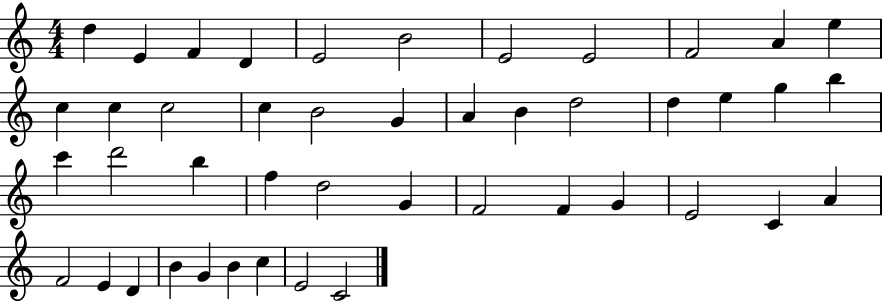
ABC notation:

X:1
T:
M:4/4
L:1/8
K:C
d2 E2 F2 D2 | E4 B4 | E4 E4 | F4 A2 e2 |
c2 c2 c4 | c2 B4 G2 | A2 B2 d4 | d2 e2 g2 b2 |
c'2 d'4 b2 | f2 d4 G2 | F4 F2 G2 | E4 C2 A2 |
F4 E2 D2 | B2 G2 B2 c2 | E4 C4 |]